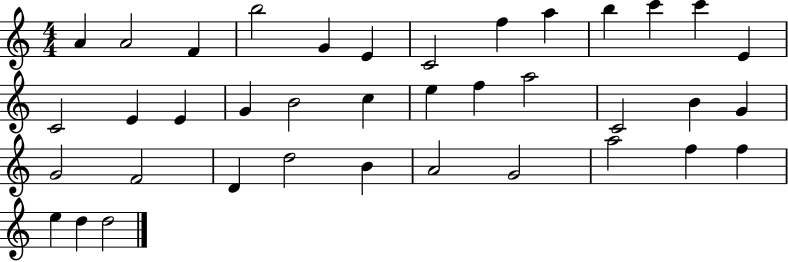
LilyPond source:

{
  \clef treble
  \numericTimeSignature
  \time 4/4
  \key c \major
  a'4 a'2 f'4 | b''2 g'4 e'4 | c'2 f''4 a''4 | b''4 c'''4 c'''4 e'4 | \break c'2 e'4 e'4 | g'4 b'2 c''4 | e''4 f''4 a''2 | c'2 b'4 g'4 | \break g'2 f'2 | d'4 d''2 b'4 | a'2 g'2 | a''2 f''4 f''4 | \break e''4 d''4 d''2 | \bar "|."
}